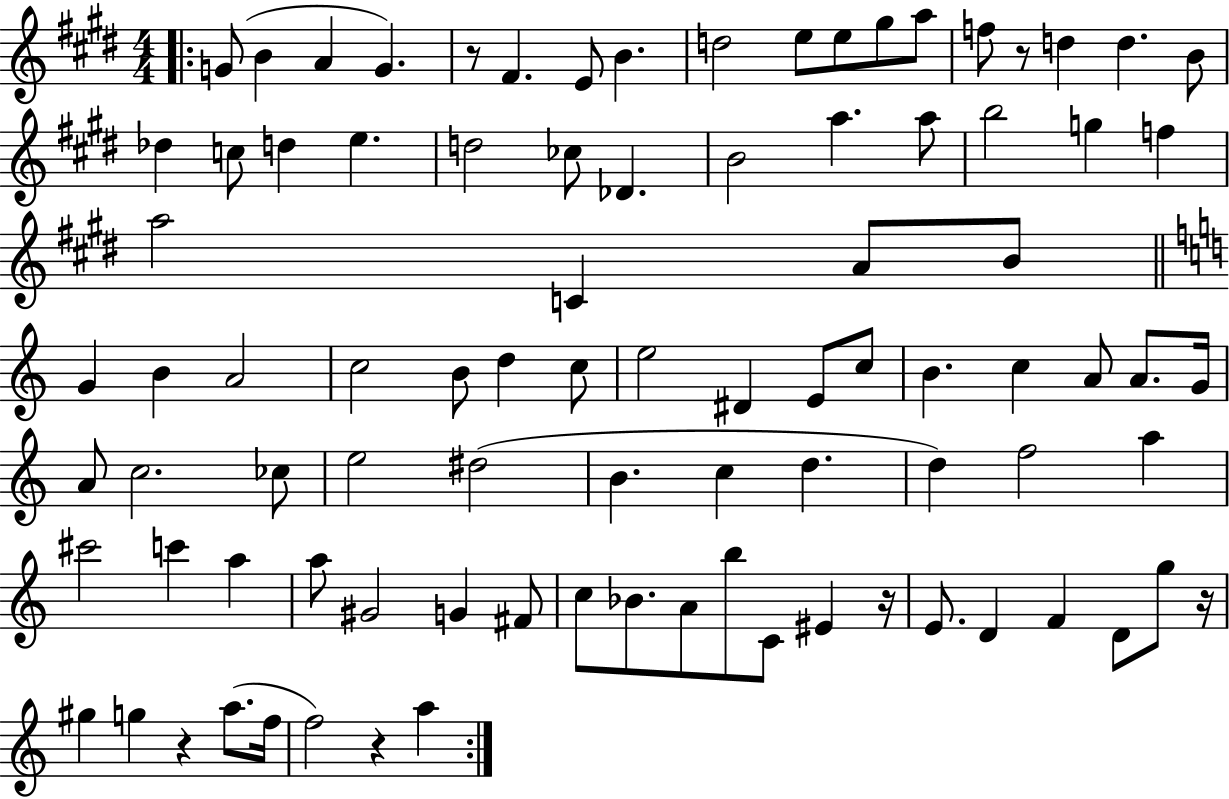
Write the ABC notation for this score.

X:1
T:
M:4/4
L:1/8
K:E
|: (=G B2 A2 =G3) | z F3 E B3 | =d4 e e g a | =f z =d2 =d3 B |
_d2 =c =d2 e3 | =d4 _c _D3 | B4 a3 a | b4 =g2 =f2 |
a4 =C2 A B ||
K:C
G2 B2 A4 | c4 B d2 c | e4 ^D2 E c | B3 c2 A A3/2 G/2 |
A c6 _c | e4 (^d4 | B3 c2 d3 | d2) f4 a2 |
^c'4 =c'2 a2 | a ^G4 =G2 ^F | c _B3/2 A =b C ^E2 z/2 | E3/2 D2 F2 D g z/2 |
^g2 =g2 z2 (a3/2 f/2 | f4) z2 a2 :|